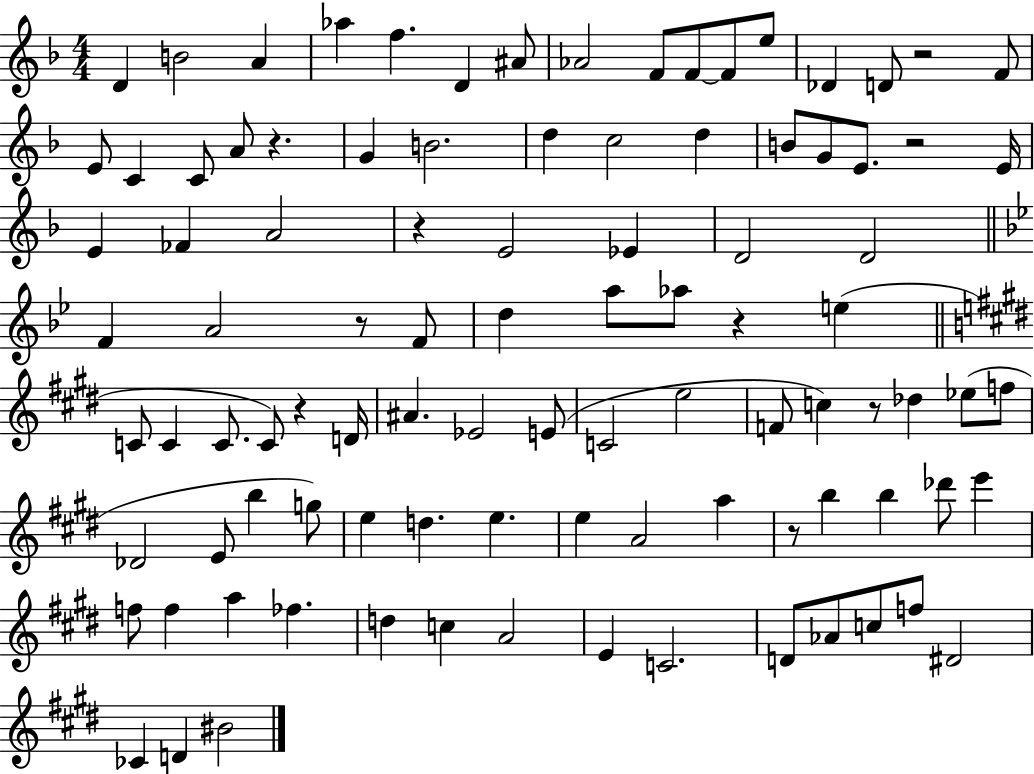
{
  \clef treble
  \numericTimeSignature
  \time 4/4
  \key f \major
  d'4 b'2 a'4 | aes''4 f''4. d'4 ais'8 | aes'2 f'8 f'8~ f'8 e''8 | des'4 d'8 r2 f'8 | \break e'8 c'4 c'8 a'8 r4. | g'4 b'2. | d''4 c''2 d''4 | b'8 g'8 e'8. r2 e'16 | \break e'4 fes'4 a'2 | r4 e'2 ees'4 | d'2 d'2 | \bar "||" \break \key g \minor f'4 a'2 r8 f'8 | d''4 a''8 aes''8 r4 e''4( | \bar "||" \break \key e \major c'8 c'4 c'8. c'8) r4 d'16 | ais'4. ees'2 e'8( | c'2 e''2 | f'8 c''4) r8 des''4 ees''8( f''8 | \break des'2 e'8 b''4 g''8) | e''4 d''4. e''4. | e''4 a'2 a''4 | r8 b''4 b''4 des'''8 e'''4 | \break f''8 f''4 a''4 fes''4. | d''4 c''4 a'2 | e'4 c'2. | d'8 aes'8 c''8 f''8 dis'2 | \break ces'4 d'4 bis'2 | \bar "|."
}